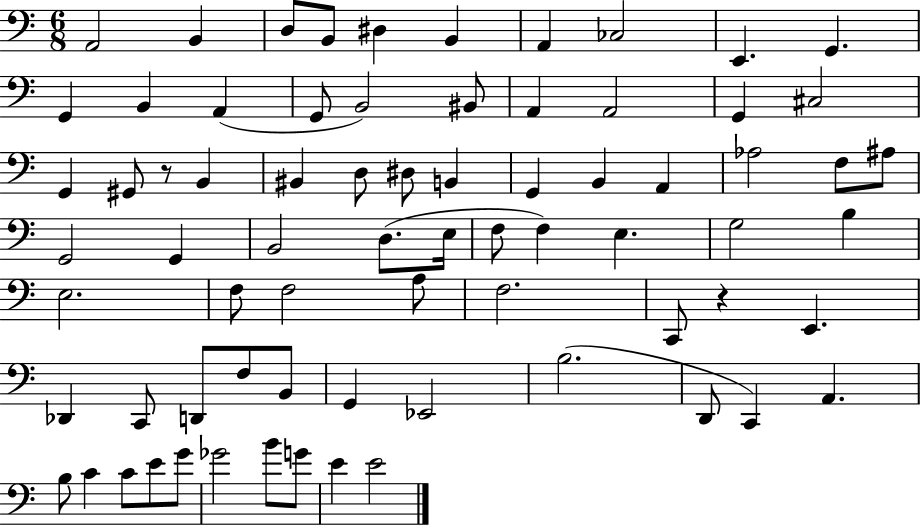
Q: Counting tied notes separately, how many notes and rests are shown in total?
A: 73